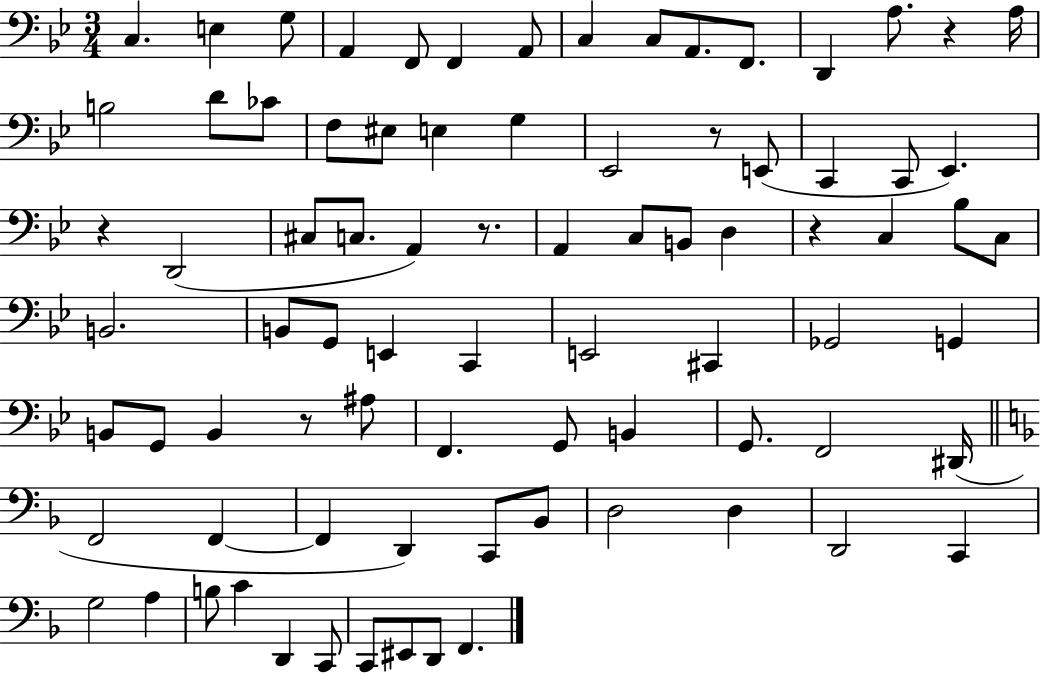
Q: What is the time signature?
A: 3/4